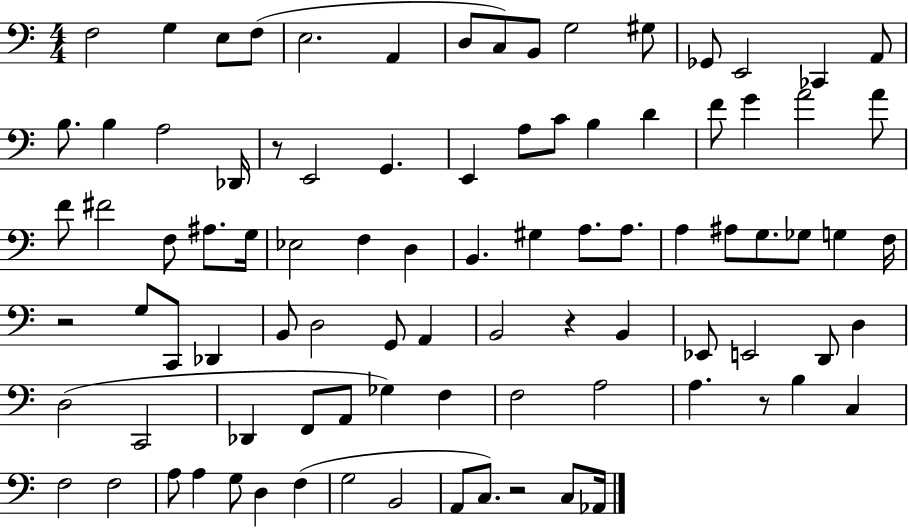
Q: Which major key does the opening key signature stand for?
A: C major